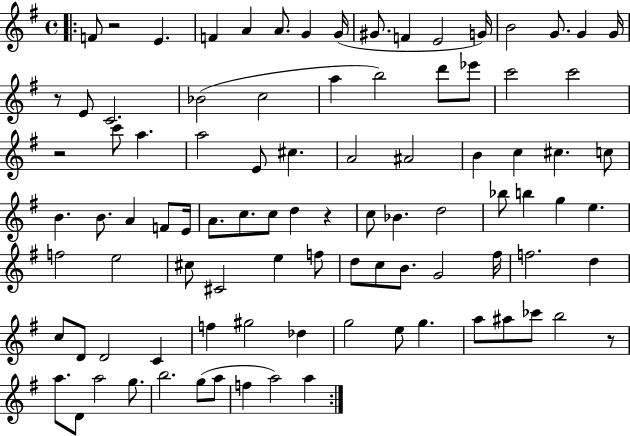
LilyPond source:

{
  \clef treble
  \time 4/4
  \defaultTimeSignature
  \key g \major
  \repeat volta 2 { \bar ".|:" f'8 r2 e'4. | f'4 a'4 a'8. g'4 g'16( | gis'8. f'4 e'2 g'16) | b'2 g'8. g'4 g'16 | \break r8 e'8 c'2. | bes'2( c''2 | a''4 b''2) d'''8 ees'''8 | c'''2 c'''2 | \break r2 c'''8 a''4. | a''2 e'8 cis''4. | a'2 ais'2 | b'4 c''4 cis''4. c''8 | \break b'4. b'8. a'4 f'8 e'16 | a'8. c''8. c''8 d''4 r4 | c''8 bes'4. d''2 | bes''8 b''4 g''4 e''4. | \break f''2 e''2 | cis''8 cis'2 e''4 f''8 | d''8 c''8 b'8. g'2 fis''16 | f''2. d''4 | \break c''8 d'8 d'2 c'4 | f''4 gis''2 des''4 | g''2 e''8 g''4. | a''8 ais''8 ces'''8 b''2 r8 | \break a''8. d'8 a''2 g''8. | b''2. g''8( a''8 | f''4 a''2) a''4 | }
}